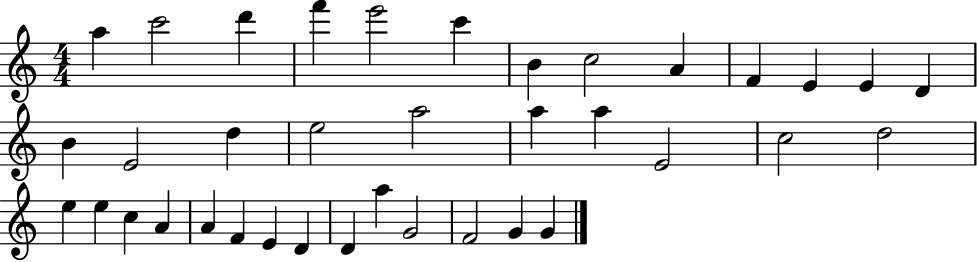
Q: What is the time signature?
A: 4/4